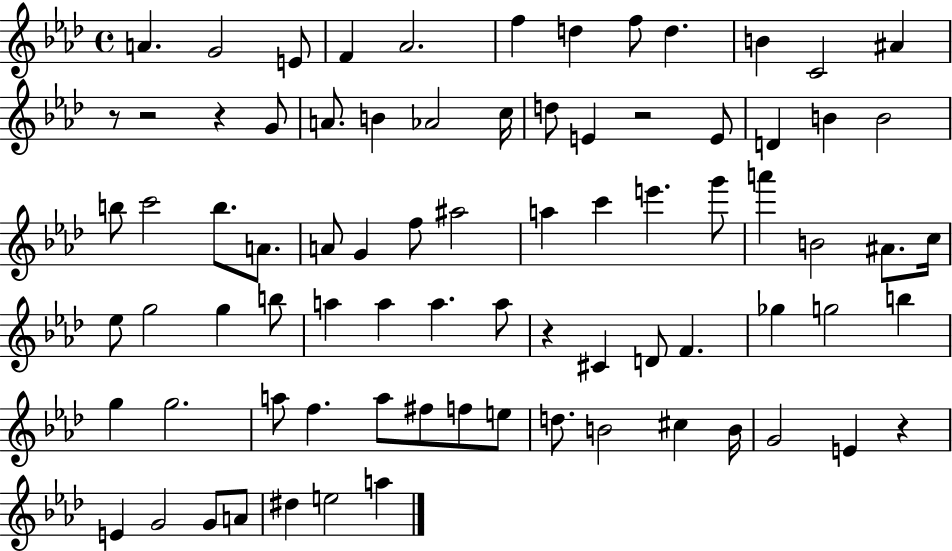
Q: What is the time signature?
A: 4/4